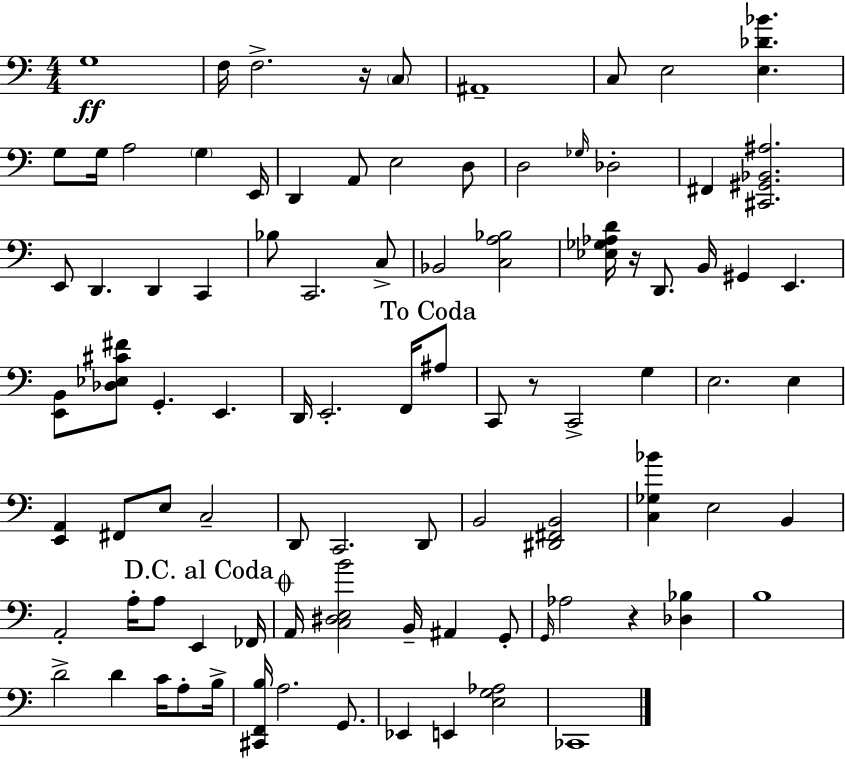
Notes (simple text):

G3/w F3/s F3/h. R/s C3/e A#2/w C3/e E3/h [E3,Db4,Bb4]/q. G3/e G3/s A3/h G3/q E2/s D2/q A2/e E3/h D3/e D3/h {Gb3/s} Db3/h F#2/q [C#2,G#2,Bb2,A#3]/h. E2/e D2/q. D2/q C2/q Bb3/e C2/h. C3/e Bb2/h [C3,A3,Bb3]/h [Eb3,Gb3,Ab3,D4]/s R/s D2/e. B2/s G#2/q E2/q. [E2,B2]/e [Db3,Eb3,C#4,F#4]/e G2/q. E2/q. D2/s E2/h. F2/s A#3/e C2/e R/e C2/h G3/q E3/h. E3/q [E2,A2]/q F#2/e E3/e C3/h D2/e C2/h. D2/e B2/h [D#2,F#2,B2]/h [C3,Gb3,Bb4]/q E3/h B2/q A2/h A3/s A3/e E2/q Fb2/s A2/s [C3,D#3,E3,B4]/h B2/s A#2/q G2/e {G2/s} Ab3/h R/q [Db3,Bb3]/q B3/w D4/h D4/q C4/s A3/e B3/s [C#2,F2,B3]/s A3/h. G2/e. Eb2/q E2/q [E3,G3,Ab3]/h Cb2/w